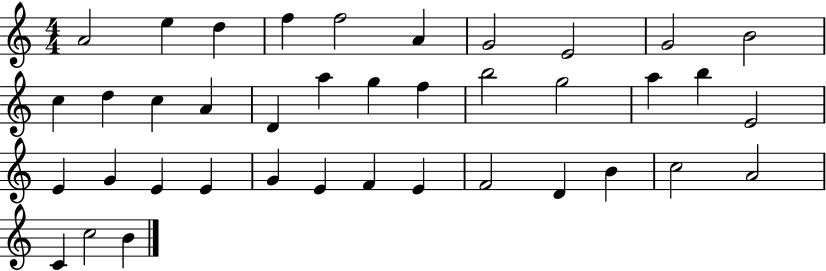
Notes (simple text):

A4/h E5/q D5/q F5/q F5/h A4/q G4/h E4/h G4/h B4/h C5/q D5/q C5/q A4/q D4/q A5/q G5/q F5/q B5/h G5/h A5/q B5/q E4/h E4/q G4/q E4/q E4/q G4/q E4/q F4/q E4/q F4/h D4/q B4/q C5/h A4/h C4/q C5/h B4/q